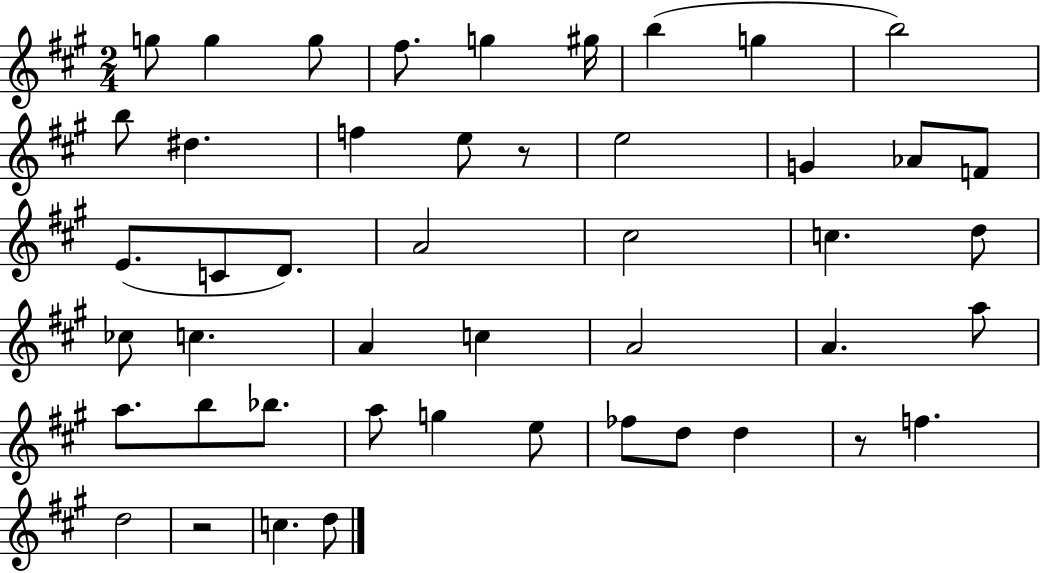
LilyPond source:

{
  \clef treble
  \numericTimeSignature
  \time 2/4
  \key a \major
  g''8 g''4 g''8 | fis''8. g''4 gis''16 | b''4( g''4 | b''2) | \break b''8 dis''4. | f''4 e''8 r8 | e''2 | g'4 aes'8 f'8 | \break e'8.( c'8 d'8.) | a'2 | cis''2 | c''4. d''8 | \break ces''8 c''4. | a'4 c''4 | a'2 | a'4. a''8 | \break a''8. b''8 bes''8. | a''8 g''4 e''8 | fes''8 d''8 d''4 | r8 f''4. | \break d''2 | r2 | c''4. d''8 | \bar "|."
}